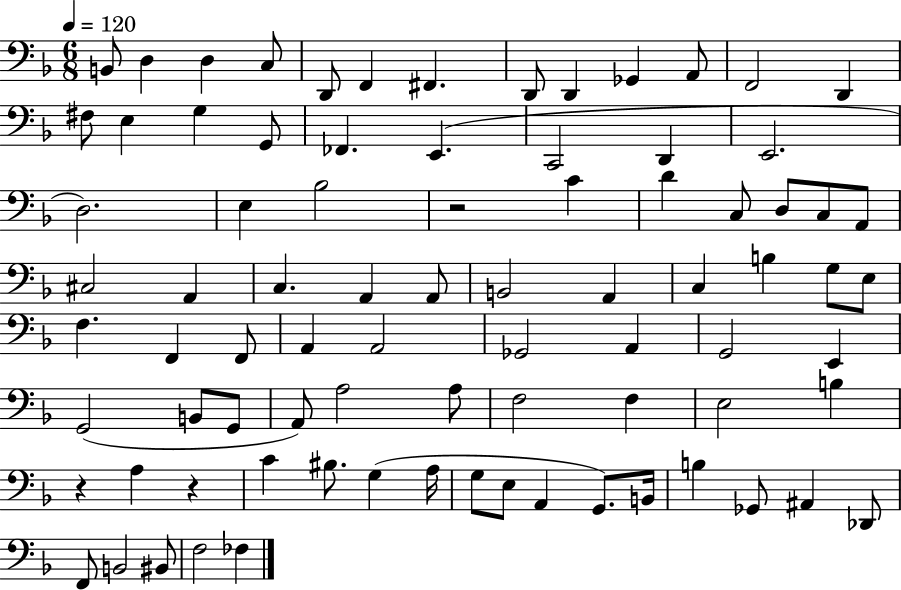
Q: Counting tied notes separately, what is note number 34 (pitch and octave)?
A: C3